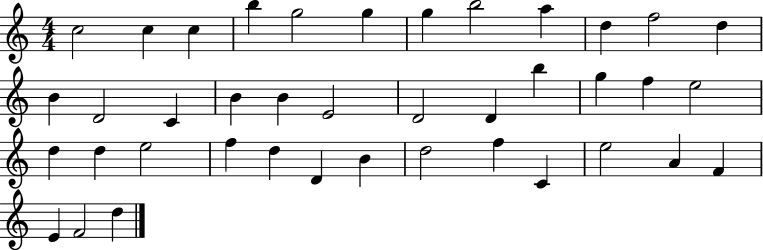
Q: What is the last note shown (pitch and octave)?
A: D5